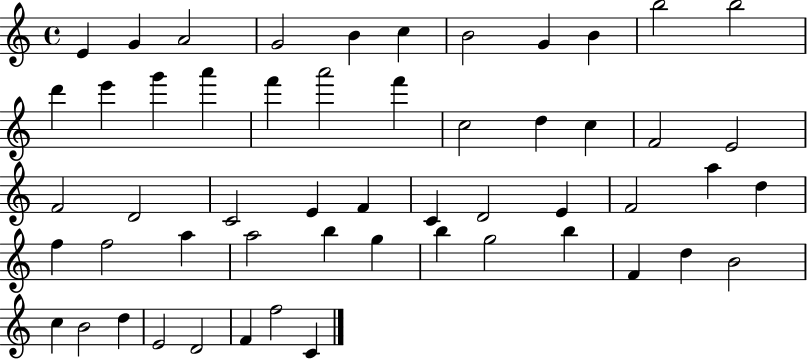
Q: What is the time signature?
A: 4/4